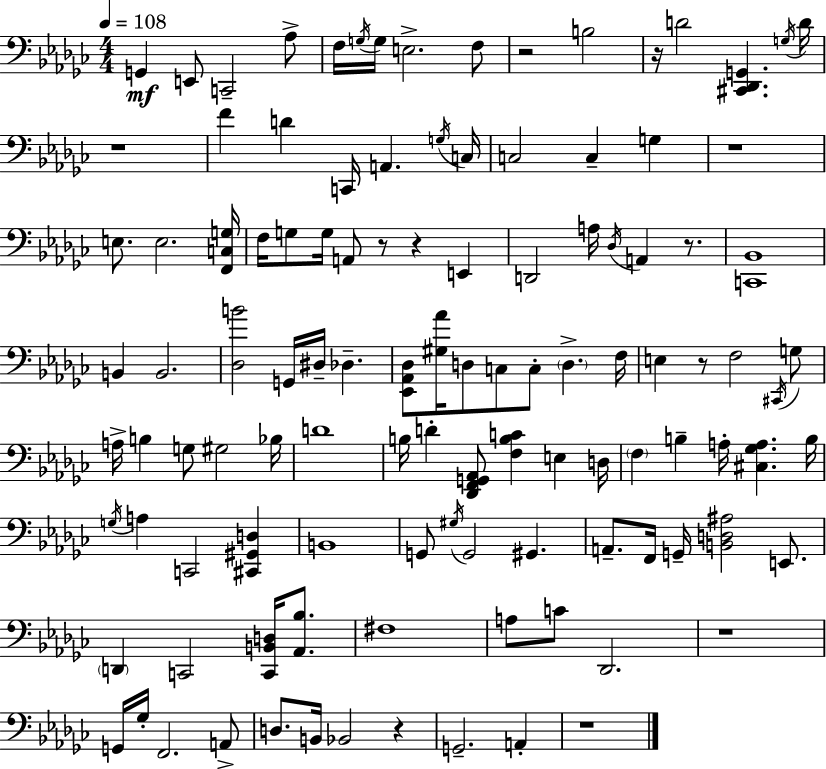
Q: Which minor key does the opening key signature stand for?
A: Eb minor